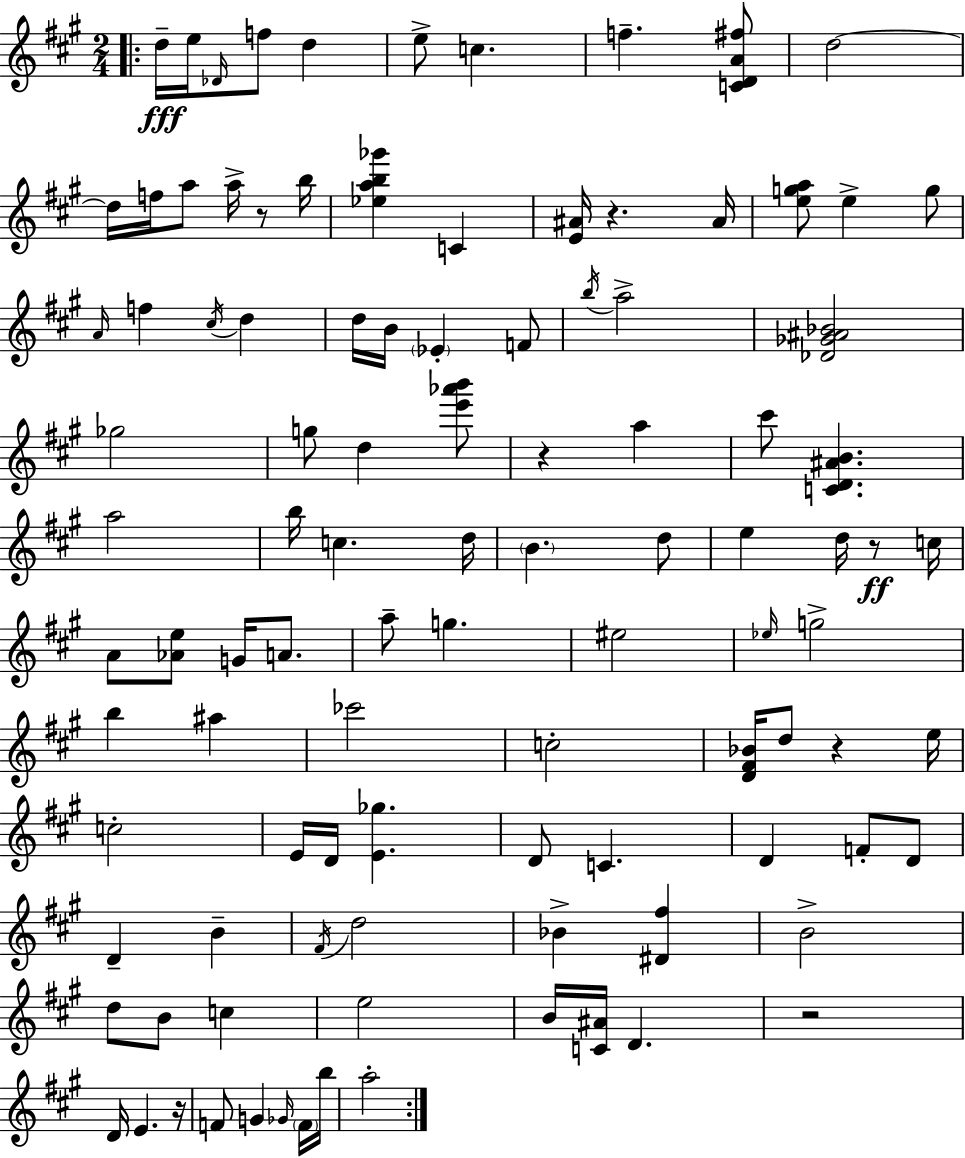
D5/s E5/s {Db4/s} F5/e D5/q E5/e C5/q. F5/q. [C4,D4,A4,F#5]/e D5/h D5/s F5/s A5/e A5/s R/e B5/s [Eb5,A5,B5,Gb6]/q C4/q [E4,A#4]/s R/q. A#4/s [E5,G5,A5]/e E5/q G5/e {A4/s} F5/q {C#5/s} D5/q D5/s B4/s Eb4/q F4/e {B5/s} A5/h [Db4,Gb4,A#4,Bb4]/h Gb5/h G5/e D5/q [E6,Ab6,B6]/e R/q A5/q C#6/e [C4,D4,A#4,B4]/q. A5/h B5/s C5/q. D5/s B4/q. D5/e E5/q D5/s R/e C5/s A4/e [Ab4,E5]/e G4/s A4/e. A5/e G5/q. E#5/h {Eb5/s} G5/h B5/q A#5/q Cb6/h C5/h [D4,F#4,Bb4]/s D5/e R/q E5/s C5/h E4/s D4/s [E4,Gb5]/q. D4/e C4/q. D4/q F4/e D4/e D4/q B4/q {F#4/s} D5/h Bb4/q [D#4,F#5]/q B4/h D5/e B4/e C5/q E5/h B4/s [C4,A#4]/s D4/q. R/h D4/s E4/q. R/s F4/e G4/q {Gb4/s} F4/s B5/s A5/h